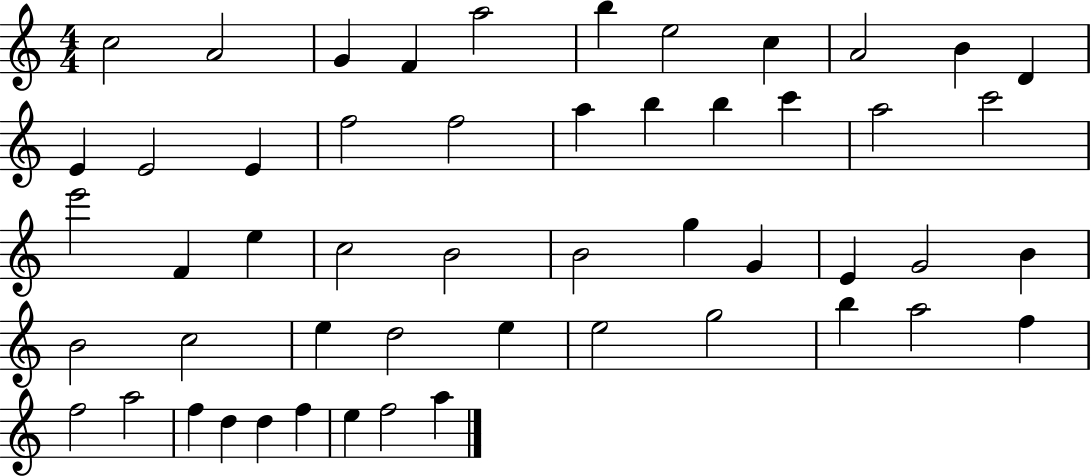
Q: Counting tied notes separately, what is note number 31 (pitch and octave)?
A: E4